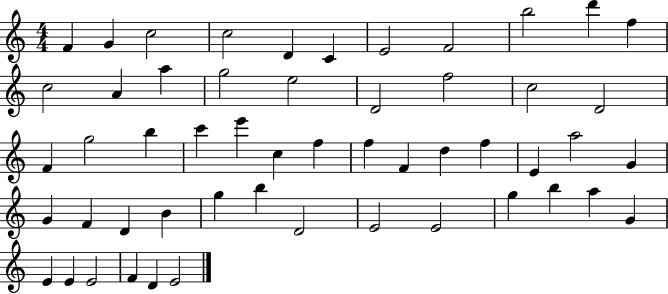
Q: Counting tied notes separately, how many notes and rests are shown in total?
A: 53